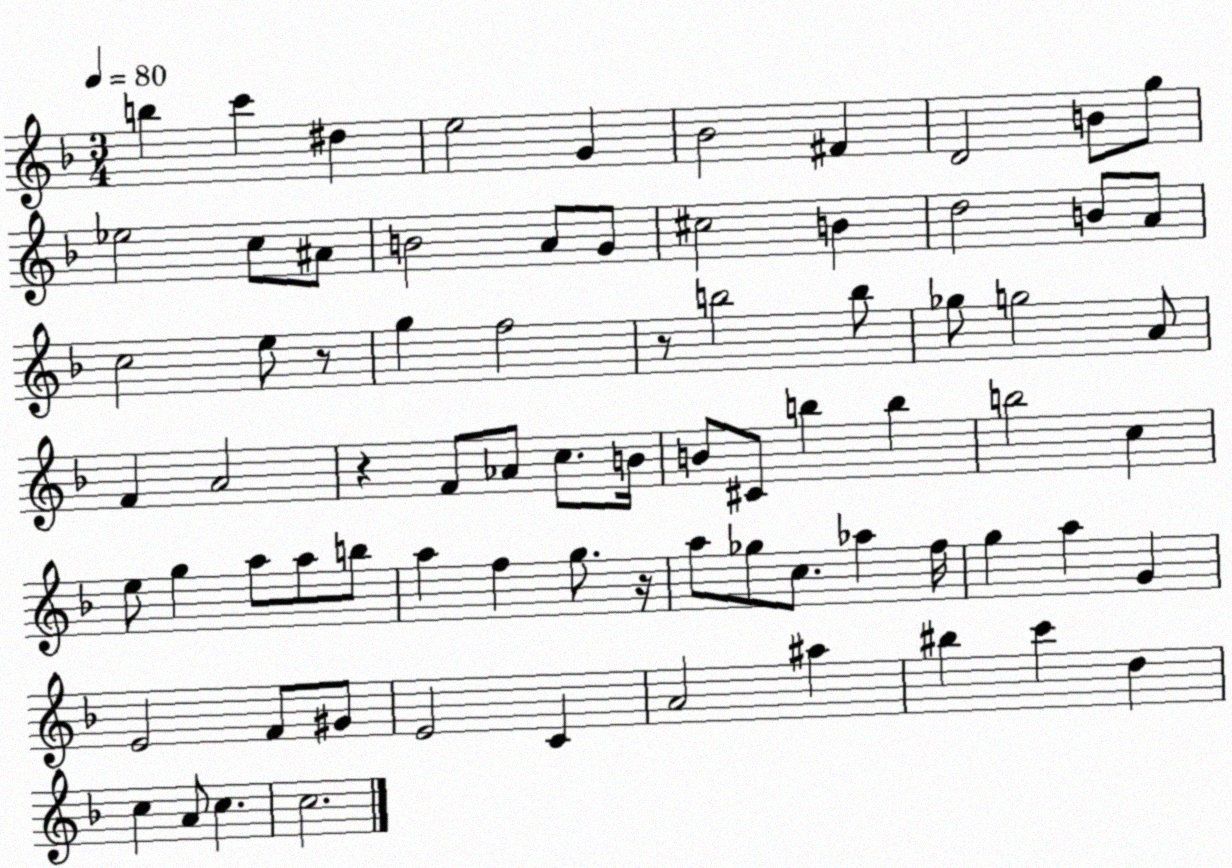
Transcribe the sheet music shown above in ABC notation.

X:1
T:
M:3/4
L:1/8
Q:1/4=80
K:F
=b2 c'2 ^d2 | e4 G2 | B4 ^F2 | D4 =B g |
_e4 c ^A | =B4 A G | ^c4 =B2 | d4 =B A |
c4 e z | g2 f4 | z =b4 =b | _g =g4 A |
F2 A4 | z2 F _A c3/2 =B/2 | =B ^C =b2 =b2 | =b4 c2 |
e g2 a a =b | a2 f2 g3/2 z/2 | a _g c3/2 _a2 f/2 | g2 a2 G2 |
E4 F ^G | E4 C2 | A4 ^a2 | ^b2 c'2 d2 |
c2 A c3 | c6 |]